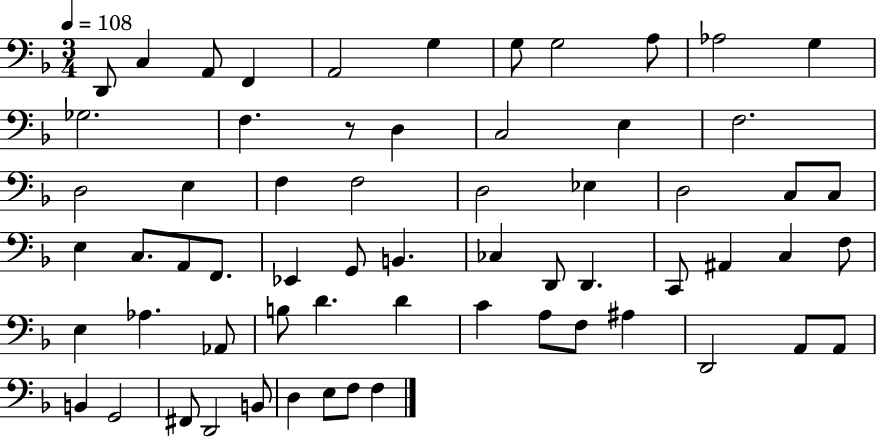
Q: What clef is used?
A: bass